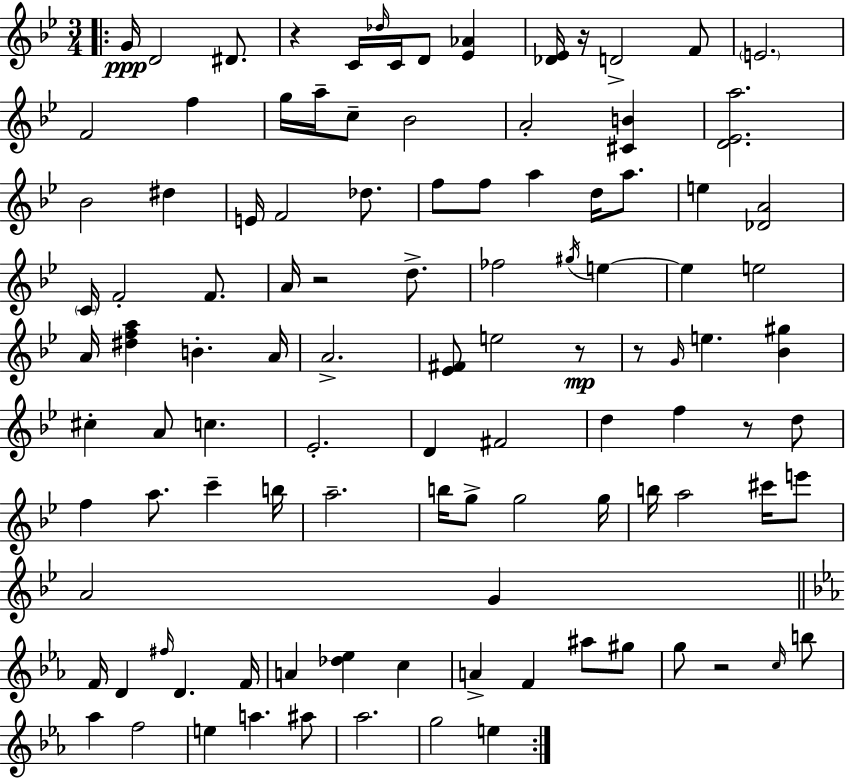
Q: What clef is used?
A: treble